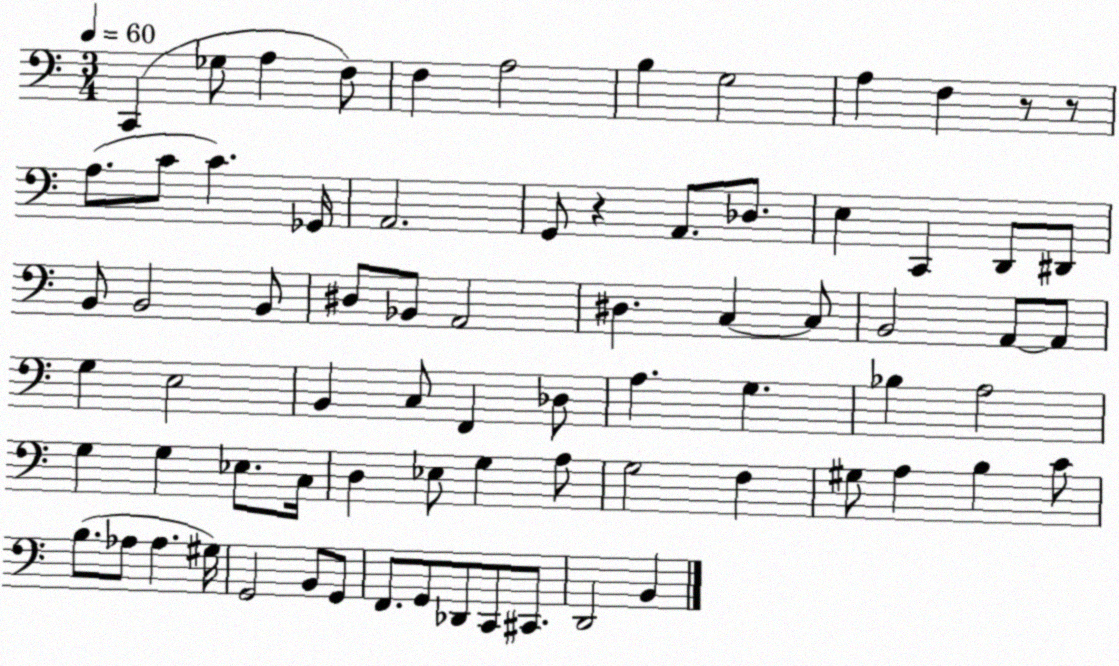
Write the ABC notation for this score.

X:1
T:
M:3/4
L:1/8
Q:1/4=60
K:C clef=bass
(C,,2 _G, A,2 F,) | F,2 A,4 | B,2 G,4 | A,2 F,2 z z |
(A,3/2 C C3) _G,,/2 | A,,6 | G,, z2 A,,3/2 _D,3/2 | E,2 C,,2 D,, ^D,, |
B,, B,,4 B,, | ^D, _B,, A,,4 | ^D,3 C,2- C, | B,,4 A,,- A,, |
G,2 E,4 | B,,2 C, F,,2 _D, | A,3 G,3 | _B,2 A,4 |
G,2 G,2 _E,3/2 C,/2 | D,2 _E, G,2 A, | G,4 F,2 | ^G, A,2 B,2 C |
(B,3/2 _A, _A,3 ^G,/2) | G,,4 B,, G,, | F,,3/2 G,, _D,, C,, ^C,,3/2 | D,,4 B,,2 |]